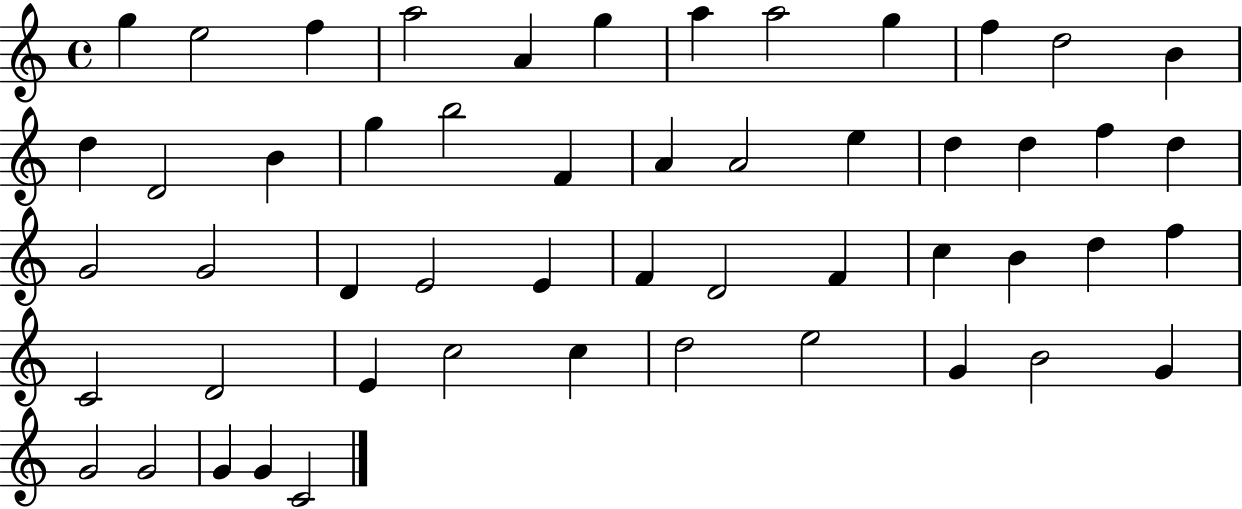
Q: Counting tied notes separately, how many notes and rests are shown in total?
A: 52